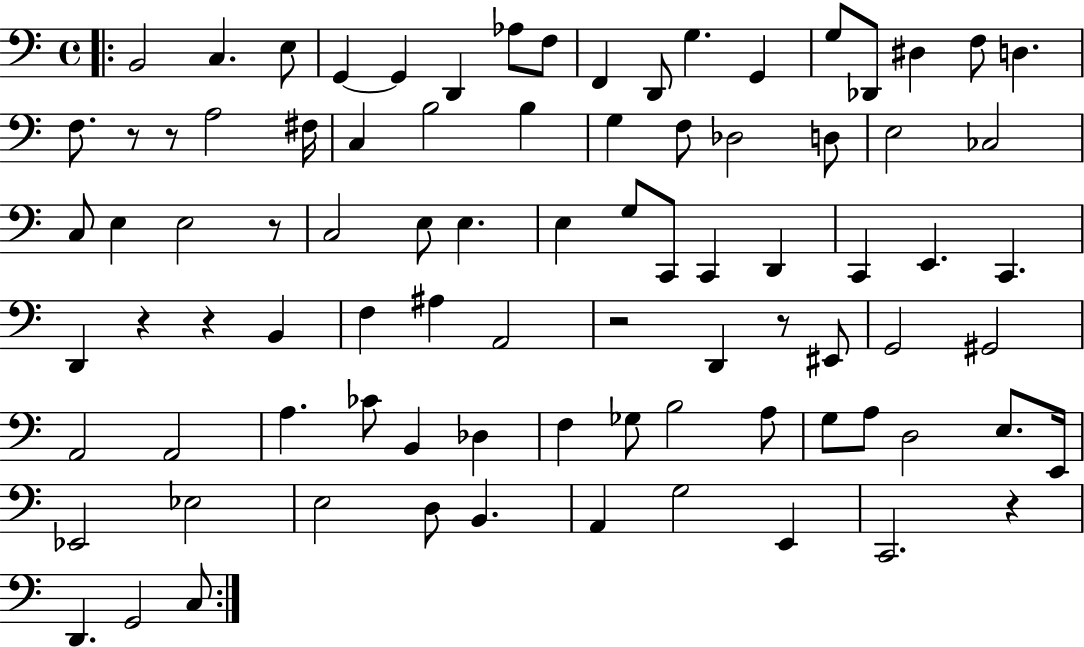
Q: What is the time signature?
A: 4/4